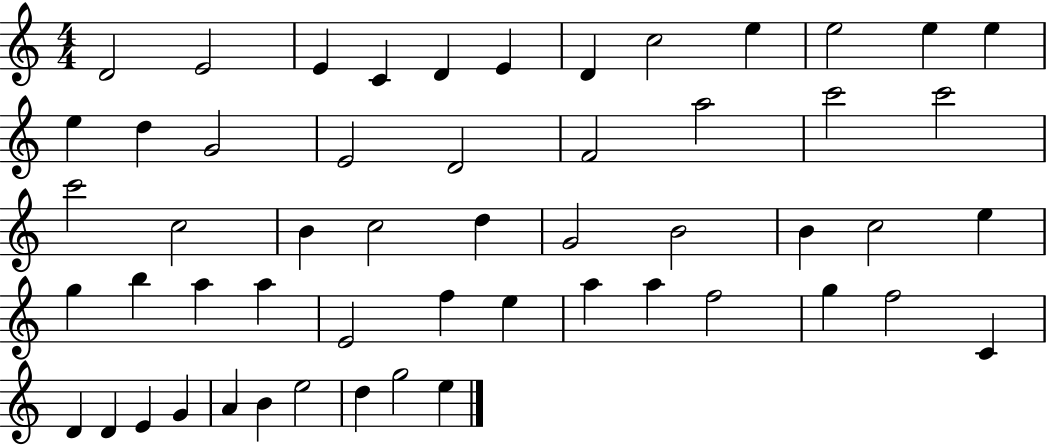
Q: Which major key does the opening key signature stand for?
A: C major